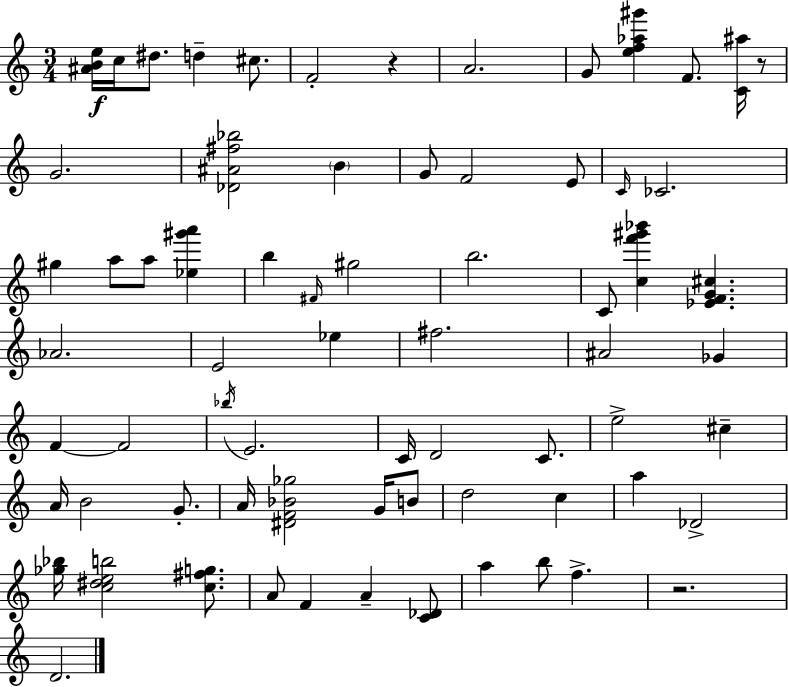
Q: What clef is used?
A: treble